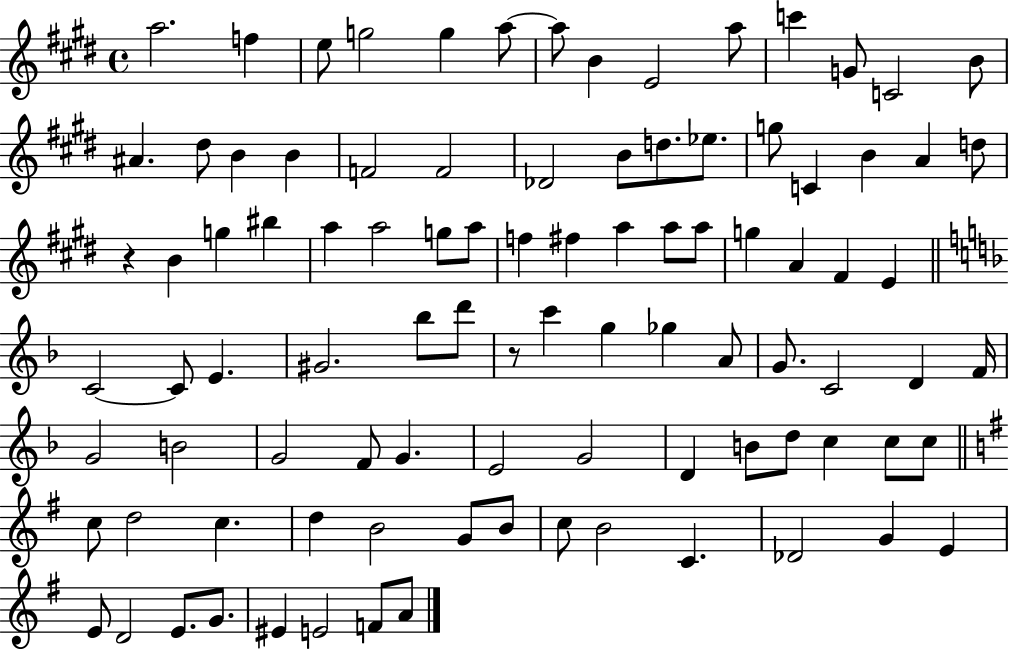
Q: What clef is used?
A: treble